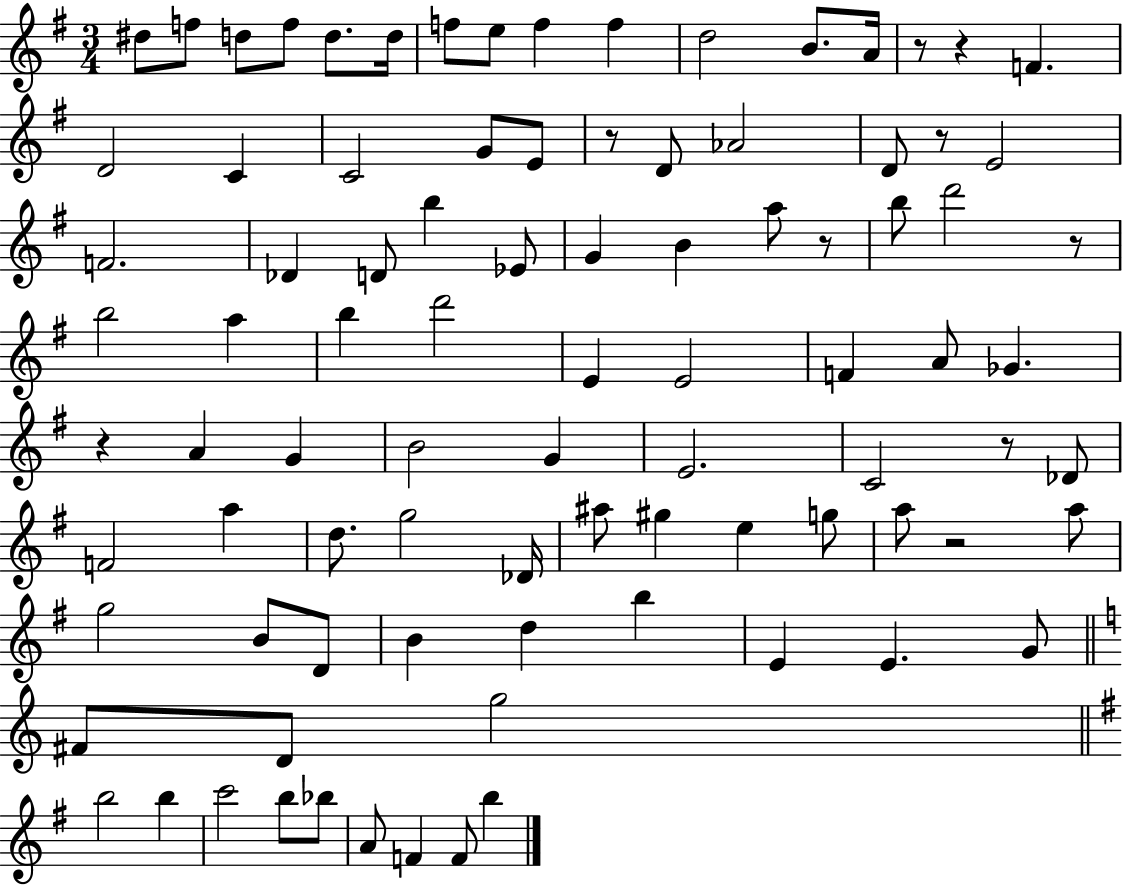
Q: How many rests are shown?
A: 9